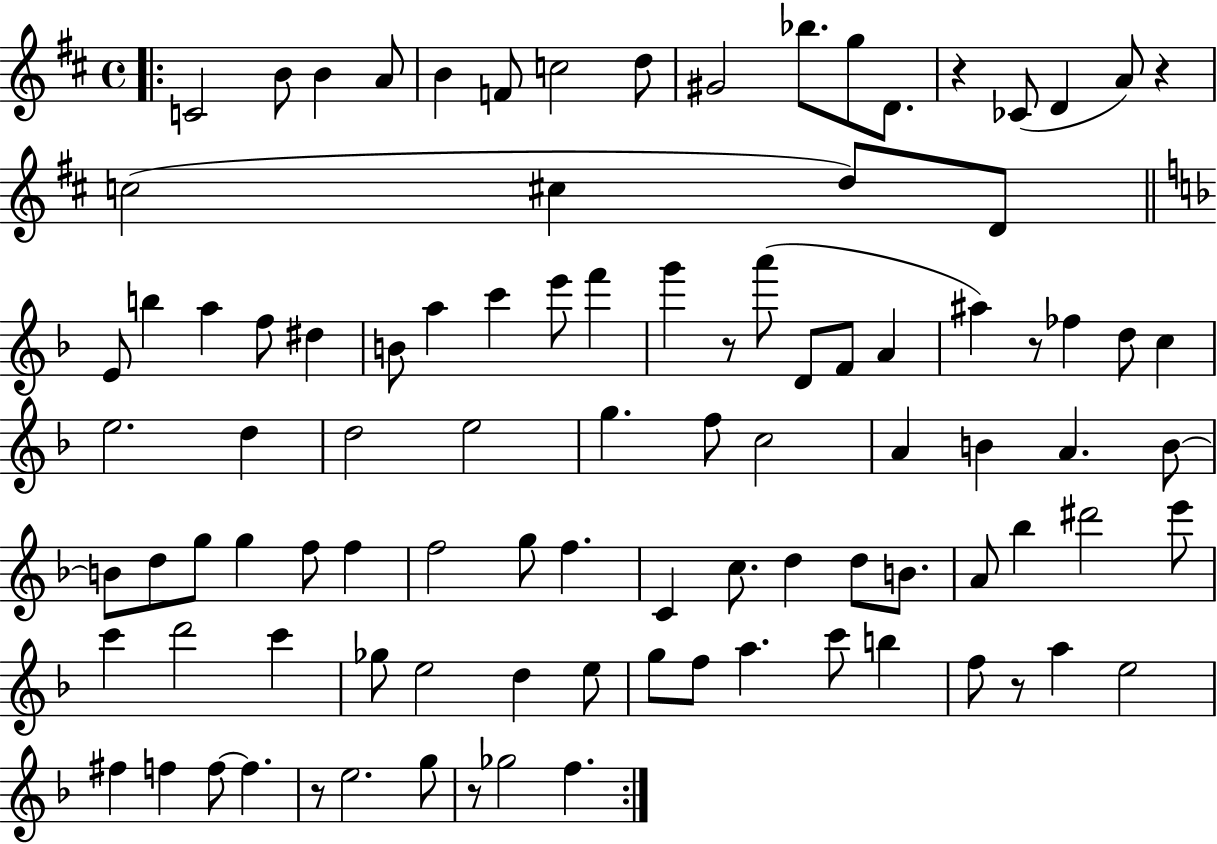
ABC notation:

X:1
T:
M:C
L:1/8
K:D
|: =C4 B B2 A | B2 =F =c4 d | ^G4 _b3/2 =g D3/2 | z2 (_C D2 A) z2 |
(=c4 ^c2 d) D ||
K:F
E =b2 a2 f ^d2 | =B a2 c'2 e' f'2 | g'2 z (a' D F A2 | ^a2) z _f2 d c2 |
e6 d2 | d4 e4 | g3 f c4 | A2 =B2 A3 =B- |
=B d g g2 f f2 | f4 g f3 | C2 c3/2 d2 d =B3/2 | A b2 ^d'4 e' |
c'2 d'4 c'2 | _g e4 d2 e | g f a3 c' =b2 | f z a2 e4 |
^f2 =f2 =f- =f3 | z e6 g | z _g4 f3 :|